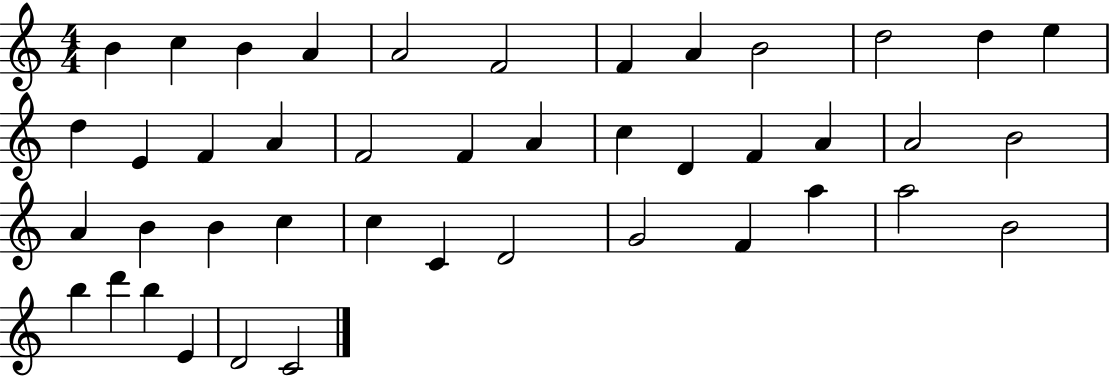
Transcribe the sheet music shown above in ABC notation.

X:1
T:
M:4/4
L:1/8
K:C
B2 c2 B2 A2 | A4 F4 | F2 A2 B4 | d4 d2 e2 |
d2 E2 F2 A2 | F4 F2 A2 | c2 D2 F2 A2 | A4 B4 |
A2 B2 B2 c2 | c2 C2 D4 | G4 F2 a2 | a4 B4 |
b2 d'2 b2 E2 | D4 C4 |]